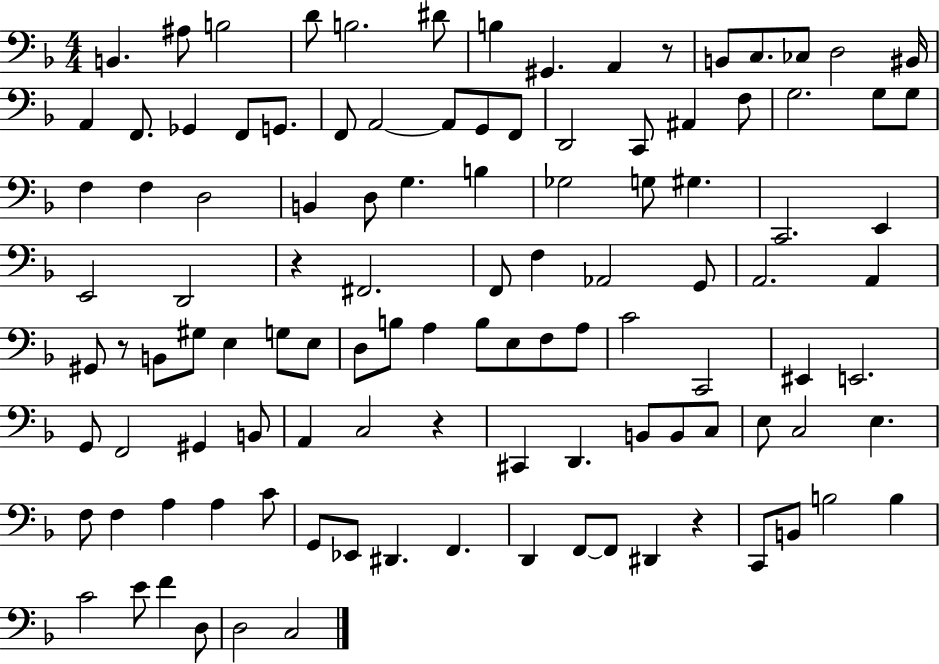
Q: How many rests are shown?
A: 5